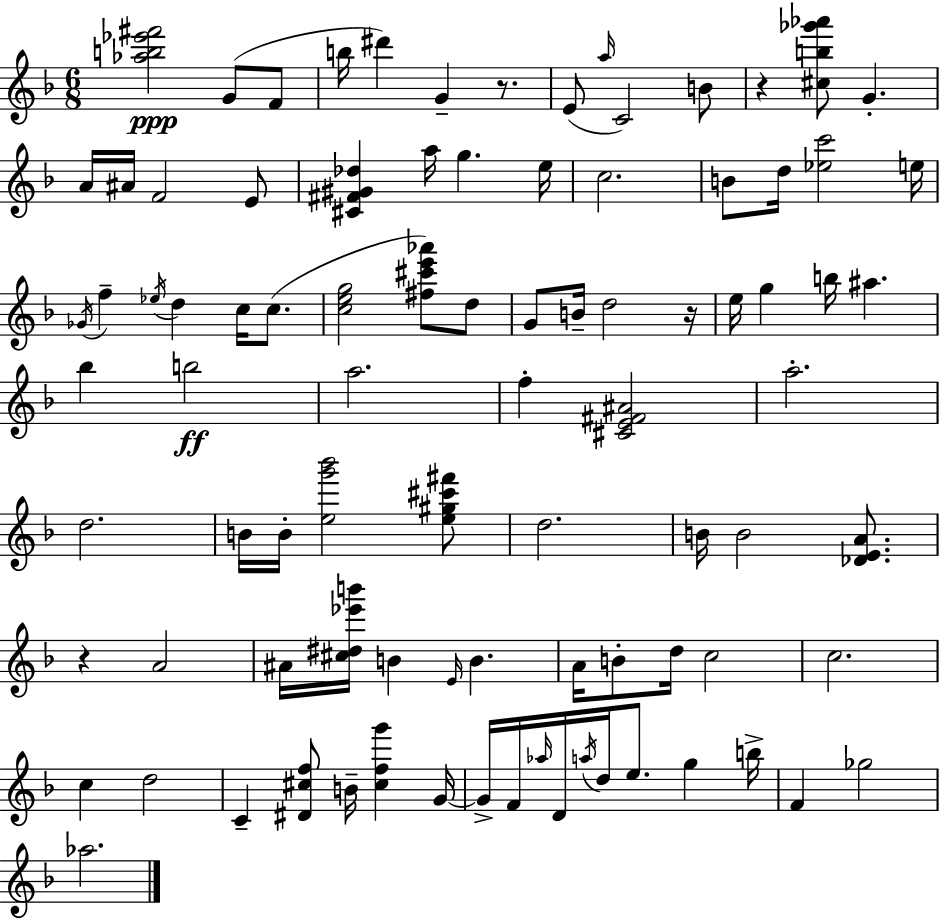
X:1
T:
M:6/8
L:1/8
K:F
!ppp![_a=b_e'^f']4 (G =F | =b/2 ^d'2) !tenuto!G2 z3/2 | (E {a/2} C4) =B | z2 [^c=b_g'_a'] .=G3 |
A/2 ^A/2 F4 E | [^C^F^G_d]2 a/2 =g3 e/2 | c6 | =B d/2 [_ec']4 =e/2 |
{/_G/2} !tenuto!f2 {/_e/2} d2 c/2 (c3/2 | [ceg]4 [^f^c'e'_a']) d | G !tenuto!=B/2 d4 z/2 | e/2 g2 =b/2 ^a3 |
b2 !ff!=b4 | a6 | .f2 [^CE^F^A]4 | .a6 |
d6 | =B/2 .=B/2 [eg'_b']4 [e^g^c'^f'] | d6 | =B/2 =B4 [_DEA]3/2 |
z2 A4 | ^A/2 [^c^d_e'=b']/2 =B2 {=E/2} =B3 | A/2 .=B d/2 c4 | c6 |
c2 d4 | !tenuto!C2 [^D^cf] !tenuto!=B/2 [^cfg']2 G/2- | !accent!G/2 F/2 {_a/2} D/2 {/=a/2} d/2 e3/2 g2 !accent!=b/2 | F2 _g4 |
_a6 |]